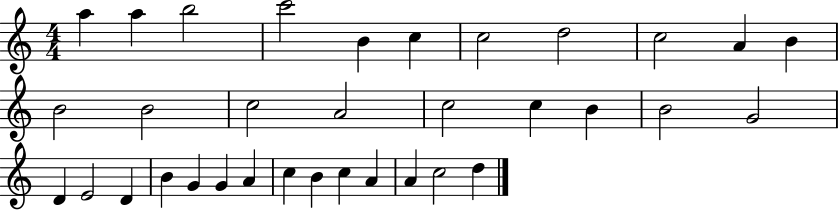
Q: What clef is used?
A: treble